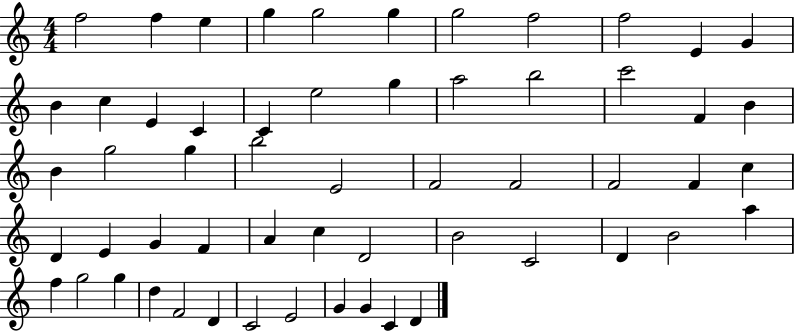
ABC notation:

X:1
T:
M:4/4
L:1/8
K:C
f4 f2 e2 | g2 g4 g2 | g4 f4 | f4 E2 G2 |
B2 c2 E2 C2 | C2 e4 g2 | a4 b4 | c'4 F2 B2 |
B2 g4 g2 | b4 E4 | F4 F4 | F4 F2 c2 |
D2 E2 G2 F2 | A2 c2 D4 | B4 C4 | D2 B4 a2 |
f2 g4 g2 | d2 F4 D2 | C4 E4 | G2 G2 C2 D2 |]